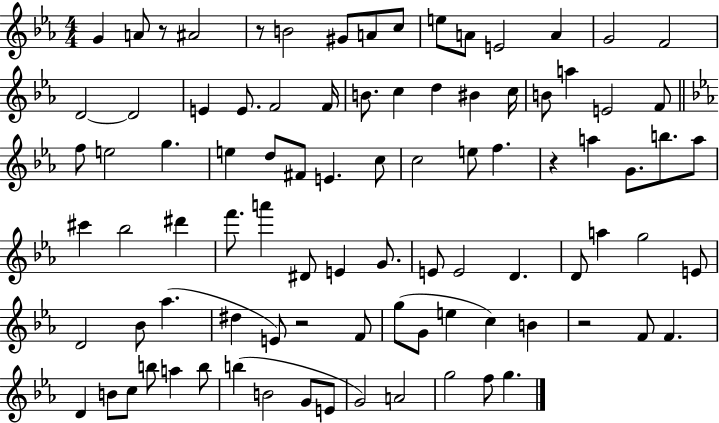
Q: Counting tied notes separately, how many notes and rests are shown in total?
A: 91